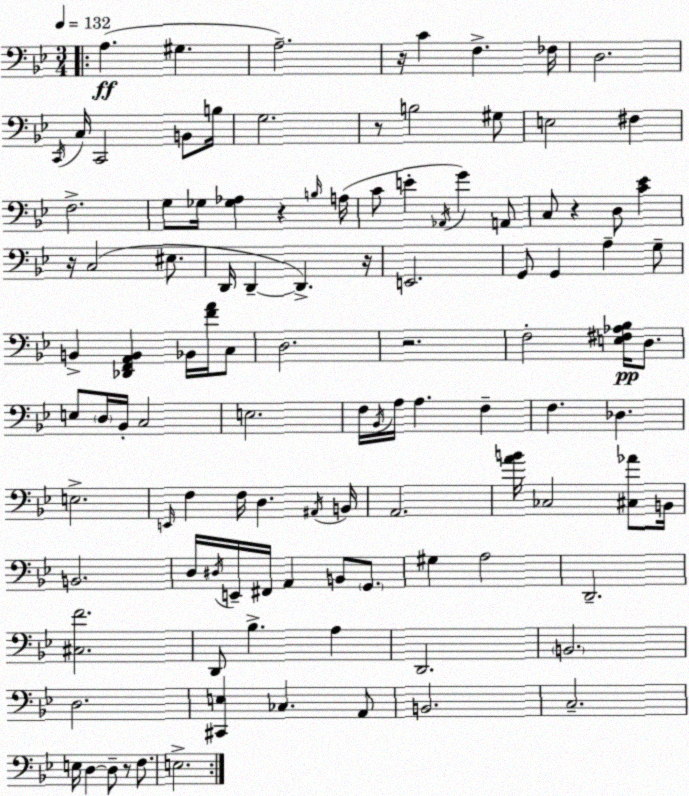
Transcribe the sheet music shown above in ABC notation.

X:1
T:
M:3/4
L:1/8
Q:1/4=132
K:Gm clef=bass
|: (!ff!A,3 ^G,3 | !tenuto!A,6) | z/2 C2 !accent!F,3 _F,/2 | D,6 |
{/C,,/2} C,/2 C,,4 =B,, =B,/2 | G,6 | z =B,4 ^G, | =E,4 ^F,2 |
!accent!F,6 | G, _G,/2 [_G,_A,]2 z2 {=B,/2} (=A,/2 | C .=E2 {/_A,,/2} G2) =A,, | C, z2 D, [CE]2 |
z/2 (C,4 ^E,3/2 | D,,/2 !tenuto!D,,2- !accent!D,,3) z/2 | =E,,6 | G,, G,,2 !tenuto!A,2 !tenuto!G, |
!accent!=B,,2 [_D,,F,,A,,=B,,]2 _B,,/2 [FA]/2 C, | D,6 | z6 | .F,4 !pp![=E,^F,_A,B,]/2 D,3/2 |
=E, D,/2 .B,,/2 C,4 | =E,6 | F,/2 {/B,,/2} A,/2 A,3 !tenuto!F,2 | F,3 _D,3 |
!accent!=E,6 | {=E,,/2} F,2 F,/2 D,3 {/^A,,/2} =B,,/2 | A,,6 | [A=B]/2 _C,4 [^C,_A] =B,,/2 |
=B,,6 | D,/2 {/^D,/2} !tenuto!=E,,/2 ^F,,/2 A,,2 =B,, G,,3/2 | ^G,2 A,4 | !tenuto!D,,6 |
[^C,F]6 | D,, !accent!B,3 A,2 | D,,6 | =B,,6 |
D,6 | [^C,,=E,]2 _C,3 A,, | =B,,6 | !tenuto!C,6 |
=E,/2 D,2- !tenuto!D, z F,3/2 | !accent!=E,6 :|